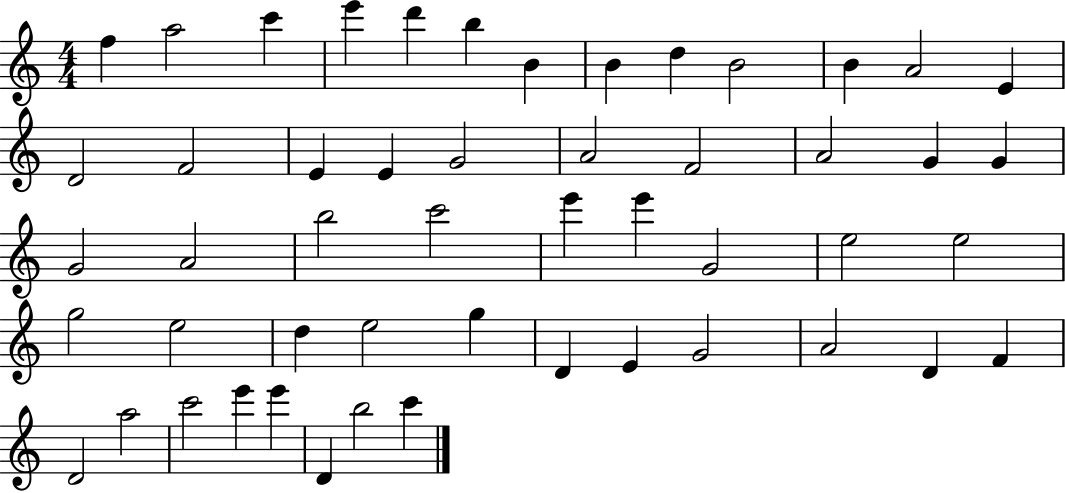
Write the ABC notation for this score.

X:1
T:
M:4/4
L:1/8
K:C
f2 a4 c'2 | e'2 d'2 b2 B2 | B2 d2 B4 | B2 A4 E2 |
D4 F4 | E2 E2 G4 | A4 F4 | A4 G2 G2 |
G4 A4 | b4 c'4 | e'2 e'2 G4 | e4 e4 |
g4 e4 | d2 e4 g2 | D2 E2 G4 | A4 D2 F2 |
D4 a4 | c'4 e'2 e'2 | D2 b4 c'2 |]